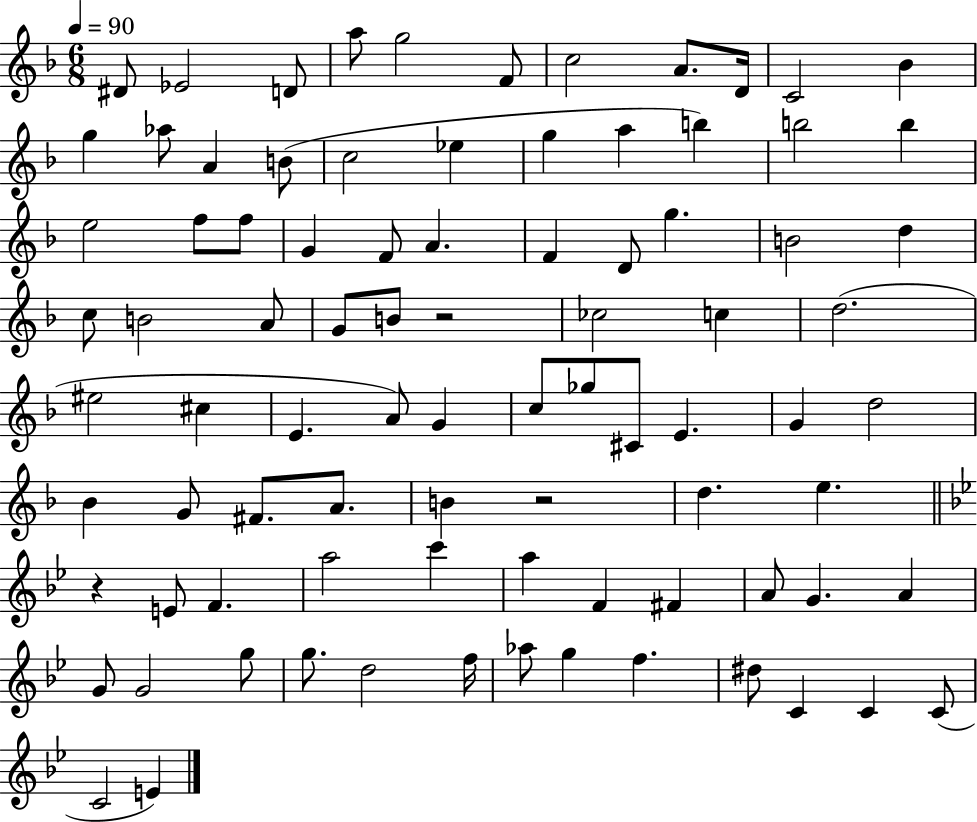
{
  \clef treble
  \numericTimeSignature
  \time 6/8
  \key f \major
  \tempo 4 = 90
  dis'8 ees'2 d'8 | a''8 g''2 f'8 | c''2 a'8. d'16 | c'2 bes'4 | \break g''4 aes''8 a'4 b'8( | c''2 ees''4 | g''4 a''4 b''4) | b''2 b''4 | \break e''2 f''8 f''8 | g'4 f'8 a'4. | f'4 d'8 g''4. | b'2 d''4 | \break c''8 b'2 a'8 | g'8 b'8 r2 | ces''2 c''4 | d''2.( | \break eis''2 cis''4 | e'4. a'8) g'4 | c''8 ges''8 cis'8 e'4. | g'4 d''2 | \break bes'4 g'8 fis'8. a'8. | b'4 r2 | d''4. e''4. | \bar "||" \break \key g \minor r4 e'8 f'4. | a''2 c'''4 | a''4 f'4 fis'4 | a'8 g'4. a'4 | \break g'8 g'2 g''8 | g''8. d''2 f''16 | aes''8 g''4 f''4. | dis''8 c'4 c'4 c'8( | \break c'2 e'4) | \bar "|."
}